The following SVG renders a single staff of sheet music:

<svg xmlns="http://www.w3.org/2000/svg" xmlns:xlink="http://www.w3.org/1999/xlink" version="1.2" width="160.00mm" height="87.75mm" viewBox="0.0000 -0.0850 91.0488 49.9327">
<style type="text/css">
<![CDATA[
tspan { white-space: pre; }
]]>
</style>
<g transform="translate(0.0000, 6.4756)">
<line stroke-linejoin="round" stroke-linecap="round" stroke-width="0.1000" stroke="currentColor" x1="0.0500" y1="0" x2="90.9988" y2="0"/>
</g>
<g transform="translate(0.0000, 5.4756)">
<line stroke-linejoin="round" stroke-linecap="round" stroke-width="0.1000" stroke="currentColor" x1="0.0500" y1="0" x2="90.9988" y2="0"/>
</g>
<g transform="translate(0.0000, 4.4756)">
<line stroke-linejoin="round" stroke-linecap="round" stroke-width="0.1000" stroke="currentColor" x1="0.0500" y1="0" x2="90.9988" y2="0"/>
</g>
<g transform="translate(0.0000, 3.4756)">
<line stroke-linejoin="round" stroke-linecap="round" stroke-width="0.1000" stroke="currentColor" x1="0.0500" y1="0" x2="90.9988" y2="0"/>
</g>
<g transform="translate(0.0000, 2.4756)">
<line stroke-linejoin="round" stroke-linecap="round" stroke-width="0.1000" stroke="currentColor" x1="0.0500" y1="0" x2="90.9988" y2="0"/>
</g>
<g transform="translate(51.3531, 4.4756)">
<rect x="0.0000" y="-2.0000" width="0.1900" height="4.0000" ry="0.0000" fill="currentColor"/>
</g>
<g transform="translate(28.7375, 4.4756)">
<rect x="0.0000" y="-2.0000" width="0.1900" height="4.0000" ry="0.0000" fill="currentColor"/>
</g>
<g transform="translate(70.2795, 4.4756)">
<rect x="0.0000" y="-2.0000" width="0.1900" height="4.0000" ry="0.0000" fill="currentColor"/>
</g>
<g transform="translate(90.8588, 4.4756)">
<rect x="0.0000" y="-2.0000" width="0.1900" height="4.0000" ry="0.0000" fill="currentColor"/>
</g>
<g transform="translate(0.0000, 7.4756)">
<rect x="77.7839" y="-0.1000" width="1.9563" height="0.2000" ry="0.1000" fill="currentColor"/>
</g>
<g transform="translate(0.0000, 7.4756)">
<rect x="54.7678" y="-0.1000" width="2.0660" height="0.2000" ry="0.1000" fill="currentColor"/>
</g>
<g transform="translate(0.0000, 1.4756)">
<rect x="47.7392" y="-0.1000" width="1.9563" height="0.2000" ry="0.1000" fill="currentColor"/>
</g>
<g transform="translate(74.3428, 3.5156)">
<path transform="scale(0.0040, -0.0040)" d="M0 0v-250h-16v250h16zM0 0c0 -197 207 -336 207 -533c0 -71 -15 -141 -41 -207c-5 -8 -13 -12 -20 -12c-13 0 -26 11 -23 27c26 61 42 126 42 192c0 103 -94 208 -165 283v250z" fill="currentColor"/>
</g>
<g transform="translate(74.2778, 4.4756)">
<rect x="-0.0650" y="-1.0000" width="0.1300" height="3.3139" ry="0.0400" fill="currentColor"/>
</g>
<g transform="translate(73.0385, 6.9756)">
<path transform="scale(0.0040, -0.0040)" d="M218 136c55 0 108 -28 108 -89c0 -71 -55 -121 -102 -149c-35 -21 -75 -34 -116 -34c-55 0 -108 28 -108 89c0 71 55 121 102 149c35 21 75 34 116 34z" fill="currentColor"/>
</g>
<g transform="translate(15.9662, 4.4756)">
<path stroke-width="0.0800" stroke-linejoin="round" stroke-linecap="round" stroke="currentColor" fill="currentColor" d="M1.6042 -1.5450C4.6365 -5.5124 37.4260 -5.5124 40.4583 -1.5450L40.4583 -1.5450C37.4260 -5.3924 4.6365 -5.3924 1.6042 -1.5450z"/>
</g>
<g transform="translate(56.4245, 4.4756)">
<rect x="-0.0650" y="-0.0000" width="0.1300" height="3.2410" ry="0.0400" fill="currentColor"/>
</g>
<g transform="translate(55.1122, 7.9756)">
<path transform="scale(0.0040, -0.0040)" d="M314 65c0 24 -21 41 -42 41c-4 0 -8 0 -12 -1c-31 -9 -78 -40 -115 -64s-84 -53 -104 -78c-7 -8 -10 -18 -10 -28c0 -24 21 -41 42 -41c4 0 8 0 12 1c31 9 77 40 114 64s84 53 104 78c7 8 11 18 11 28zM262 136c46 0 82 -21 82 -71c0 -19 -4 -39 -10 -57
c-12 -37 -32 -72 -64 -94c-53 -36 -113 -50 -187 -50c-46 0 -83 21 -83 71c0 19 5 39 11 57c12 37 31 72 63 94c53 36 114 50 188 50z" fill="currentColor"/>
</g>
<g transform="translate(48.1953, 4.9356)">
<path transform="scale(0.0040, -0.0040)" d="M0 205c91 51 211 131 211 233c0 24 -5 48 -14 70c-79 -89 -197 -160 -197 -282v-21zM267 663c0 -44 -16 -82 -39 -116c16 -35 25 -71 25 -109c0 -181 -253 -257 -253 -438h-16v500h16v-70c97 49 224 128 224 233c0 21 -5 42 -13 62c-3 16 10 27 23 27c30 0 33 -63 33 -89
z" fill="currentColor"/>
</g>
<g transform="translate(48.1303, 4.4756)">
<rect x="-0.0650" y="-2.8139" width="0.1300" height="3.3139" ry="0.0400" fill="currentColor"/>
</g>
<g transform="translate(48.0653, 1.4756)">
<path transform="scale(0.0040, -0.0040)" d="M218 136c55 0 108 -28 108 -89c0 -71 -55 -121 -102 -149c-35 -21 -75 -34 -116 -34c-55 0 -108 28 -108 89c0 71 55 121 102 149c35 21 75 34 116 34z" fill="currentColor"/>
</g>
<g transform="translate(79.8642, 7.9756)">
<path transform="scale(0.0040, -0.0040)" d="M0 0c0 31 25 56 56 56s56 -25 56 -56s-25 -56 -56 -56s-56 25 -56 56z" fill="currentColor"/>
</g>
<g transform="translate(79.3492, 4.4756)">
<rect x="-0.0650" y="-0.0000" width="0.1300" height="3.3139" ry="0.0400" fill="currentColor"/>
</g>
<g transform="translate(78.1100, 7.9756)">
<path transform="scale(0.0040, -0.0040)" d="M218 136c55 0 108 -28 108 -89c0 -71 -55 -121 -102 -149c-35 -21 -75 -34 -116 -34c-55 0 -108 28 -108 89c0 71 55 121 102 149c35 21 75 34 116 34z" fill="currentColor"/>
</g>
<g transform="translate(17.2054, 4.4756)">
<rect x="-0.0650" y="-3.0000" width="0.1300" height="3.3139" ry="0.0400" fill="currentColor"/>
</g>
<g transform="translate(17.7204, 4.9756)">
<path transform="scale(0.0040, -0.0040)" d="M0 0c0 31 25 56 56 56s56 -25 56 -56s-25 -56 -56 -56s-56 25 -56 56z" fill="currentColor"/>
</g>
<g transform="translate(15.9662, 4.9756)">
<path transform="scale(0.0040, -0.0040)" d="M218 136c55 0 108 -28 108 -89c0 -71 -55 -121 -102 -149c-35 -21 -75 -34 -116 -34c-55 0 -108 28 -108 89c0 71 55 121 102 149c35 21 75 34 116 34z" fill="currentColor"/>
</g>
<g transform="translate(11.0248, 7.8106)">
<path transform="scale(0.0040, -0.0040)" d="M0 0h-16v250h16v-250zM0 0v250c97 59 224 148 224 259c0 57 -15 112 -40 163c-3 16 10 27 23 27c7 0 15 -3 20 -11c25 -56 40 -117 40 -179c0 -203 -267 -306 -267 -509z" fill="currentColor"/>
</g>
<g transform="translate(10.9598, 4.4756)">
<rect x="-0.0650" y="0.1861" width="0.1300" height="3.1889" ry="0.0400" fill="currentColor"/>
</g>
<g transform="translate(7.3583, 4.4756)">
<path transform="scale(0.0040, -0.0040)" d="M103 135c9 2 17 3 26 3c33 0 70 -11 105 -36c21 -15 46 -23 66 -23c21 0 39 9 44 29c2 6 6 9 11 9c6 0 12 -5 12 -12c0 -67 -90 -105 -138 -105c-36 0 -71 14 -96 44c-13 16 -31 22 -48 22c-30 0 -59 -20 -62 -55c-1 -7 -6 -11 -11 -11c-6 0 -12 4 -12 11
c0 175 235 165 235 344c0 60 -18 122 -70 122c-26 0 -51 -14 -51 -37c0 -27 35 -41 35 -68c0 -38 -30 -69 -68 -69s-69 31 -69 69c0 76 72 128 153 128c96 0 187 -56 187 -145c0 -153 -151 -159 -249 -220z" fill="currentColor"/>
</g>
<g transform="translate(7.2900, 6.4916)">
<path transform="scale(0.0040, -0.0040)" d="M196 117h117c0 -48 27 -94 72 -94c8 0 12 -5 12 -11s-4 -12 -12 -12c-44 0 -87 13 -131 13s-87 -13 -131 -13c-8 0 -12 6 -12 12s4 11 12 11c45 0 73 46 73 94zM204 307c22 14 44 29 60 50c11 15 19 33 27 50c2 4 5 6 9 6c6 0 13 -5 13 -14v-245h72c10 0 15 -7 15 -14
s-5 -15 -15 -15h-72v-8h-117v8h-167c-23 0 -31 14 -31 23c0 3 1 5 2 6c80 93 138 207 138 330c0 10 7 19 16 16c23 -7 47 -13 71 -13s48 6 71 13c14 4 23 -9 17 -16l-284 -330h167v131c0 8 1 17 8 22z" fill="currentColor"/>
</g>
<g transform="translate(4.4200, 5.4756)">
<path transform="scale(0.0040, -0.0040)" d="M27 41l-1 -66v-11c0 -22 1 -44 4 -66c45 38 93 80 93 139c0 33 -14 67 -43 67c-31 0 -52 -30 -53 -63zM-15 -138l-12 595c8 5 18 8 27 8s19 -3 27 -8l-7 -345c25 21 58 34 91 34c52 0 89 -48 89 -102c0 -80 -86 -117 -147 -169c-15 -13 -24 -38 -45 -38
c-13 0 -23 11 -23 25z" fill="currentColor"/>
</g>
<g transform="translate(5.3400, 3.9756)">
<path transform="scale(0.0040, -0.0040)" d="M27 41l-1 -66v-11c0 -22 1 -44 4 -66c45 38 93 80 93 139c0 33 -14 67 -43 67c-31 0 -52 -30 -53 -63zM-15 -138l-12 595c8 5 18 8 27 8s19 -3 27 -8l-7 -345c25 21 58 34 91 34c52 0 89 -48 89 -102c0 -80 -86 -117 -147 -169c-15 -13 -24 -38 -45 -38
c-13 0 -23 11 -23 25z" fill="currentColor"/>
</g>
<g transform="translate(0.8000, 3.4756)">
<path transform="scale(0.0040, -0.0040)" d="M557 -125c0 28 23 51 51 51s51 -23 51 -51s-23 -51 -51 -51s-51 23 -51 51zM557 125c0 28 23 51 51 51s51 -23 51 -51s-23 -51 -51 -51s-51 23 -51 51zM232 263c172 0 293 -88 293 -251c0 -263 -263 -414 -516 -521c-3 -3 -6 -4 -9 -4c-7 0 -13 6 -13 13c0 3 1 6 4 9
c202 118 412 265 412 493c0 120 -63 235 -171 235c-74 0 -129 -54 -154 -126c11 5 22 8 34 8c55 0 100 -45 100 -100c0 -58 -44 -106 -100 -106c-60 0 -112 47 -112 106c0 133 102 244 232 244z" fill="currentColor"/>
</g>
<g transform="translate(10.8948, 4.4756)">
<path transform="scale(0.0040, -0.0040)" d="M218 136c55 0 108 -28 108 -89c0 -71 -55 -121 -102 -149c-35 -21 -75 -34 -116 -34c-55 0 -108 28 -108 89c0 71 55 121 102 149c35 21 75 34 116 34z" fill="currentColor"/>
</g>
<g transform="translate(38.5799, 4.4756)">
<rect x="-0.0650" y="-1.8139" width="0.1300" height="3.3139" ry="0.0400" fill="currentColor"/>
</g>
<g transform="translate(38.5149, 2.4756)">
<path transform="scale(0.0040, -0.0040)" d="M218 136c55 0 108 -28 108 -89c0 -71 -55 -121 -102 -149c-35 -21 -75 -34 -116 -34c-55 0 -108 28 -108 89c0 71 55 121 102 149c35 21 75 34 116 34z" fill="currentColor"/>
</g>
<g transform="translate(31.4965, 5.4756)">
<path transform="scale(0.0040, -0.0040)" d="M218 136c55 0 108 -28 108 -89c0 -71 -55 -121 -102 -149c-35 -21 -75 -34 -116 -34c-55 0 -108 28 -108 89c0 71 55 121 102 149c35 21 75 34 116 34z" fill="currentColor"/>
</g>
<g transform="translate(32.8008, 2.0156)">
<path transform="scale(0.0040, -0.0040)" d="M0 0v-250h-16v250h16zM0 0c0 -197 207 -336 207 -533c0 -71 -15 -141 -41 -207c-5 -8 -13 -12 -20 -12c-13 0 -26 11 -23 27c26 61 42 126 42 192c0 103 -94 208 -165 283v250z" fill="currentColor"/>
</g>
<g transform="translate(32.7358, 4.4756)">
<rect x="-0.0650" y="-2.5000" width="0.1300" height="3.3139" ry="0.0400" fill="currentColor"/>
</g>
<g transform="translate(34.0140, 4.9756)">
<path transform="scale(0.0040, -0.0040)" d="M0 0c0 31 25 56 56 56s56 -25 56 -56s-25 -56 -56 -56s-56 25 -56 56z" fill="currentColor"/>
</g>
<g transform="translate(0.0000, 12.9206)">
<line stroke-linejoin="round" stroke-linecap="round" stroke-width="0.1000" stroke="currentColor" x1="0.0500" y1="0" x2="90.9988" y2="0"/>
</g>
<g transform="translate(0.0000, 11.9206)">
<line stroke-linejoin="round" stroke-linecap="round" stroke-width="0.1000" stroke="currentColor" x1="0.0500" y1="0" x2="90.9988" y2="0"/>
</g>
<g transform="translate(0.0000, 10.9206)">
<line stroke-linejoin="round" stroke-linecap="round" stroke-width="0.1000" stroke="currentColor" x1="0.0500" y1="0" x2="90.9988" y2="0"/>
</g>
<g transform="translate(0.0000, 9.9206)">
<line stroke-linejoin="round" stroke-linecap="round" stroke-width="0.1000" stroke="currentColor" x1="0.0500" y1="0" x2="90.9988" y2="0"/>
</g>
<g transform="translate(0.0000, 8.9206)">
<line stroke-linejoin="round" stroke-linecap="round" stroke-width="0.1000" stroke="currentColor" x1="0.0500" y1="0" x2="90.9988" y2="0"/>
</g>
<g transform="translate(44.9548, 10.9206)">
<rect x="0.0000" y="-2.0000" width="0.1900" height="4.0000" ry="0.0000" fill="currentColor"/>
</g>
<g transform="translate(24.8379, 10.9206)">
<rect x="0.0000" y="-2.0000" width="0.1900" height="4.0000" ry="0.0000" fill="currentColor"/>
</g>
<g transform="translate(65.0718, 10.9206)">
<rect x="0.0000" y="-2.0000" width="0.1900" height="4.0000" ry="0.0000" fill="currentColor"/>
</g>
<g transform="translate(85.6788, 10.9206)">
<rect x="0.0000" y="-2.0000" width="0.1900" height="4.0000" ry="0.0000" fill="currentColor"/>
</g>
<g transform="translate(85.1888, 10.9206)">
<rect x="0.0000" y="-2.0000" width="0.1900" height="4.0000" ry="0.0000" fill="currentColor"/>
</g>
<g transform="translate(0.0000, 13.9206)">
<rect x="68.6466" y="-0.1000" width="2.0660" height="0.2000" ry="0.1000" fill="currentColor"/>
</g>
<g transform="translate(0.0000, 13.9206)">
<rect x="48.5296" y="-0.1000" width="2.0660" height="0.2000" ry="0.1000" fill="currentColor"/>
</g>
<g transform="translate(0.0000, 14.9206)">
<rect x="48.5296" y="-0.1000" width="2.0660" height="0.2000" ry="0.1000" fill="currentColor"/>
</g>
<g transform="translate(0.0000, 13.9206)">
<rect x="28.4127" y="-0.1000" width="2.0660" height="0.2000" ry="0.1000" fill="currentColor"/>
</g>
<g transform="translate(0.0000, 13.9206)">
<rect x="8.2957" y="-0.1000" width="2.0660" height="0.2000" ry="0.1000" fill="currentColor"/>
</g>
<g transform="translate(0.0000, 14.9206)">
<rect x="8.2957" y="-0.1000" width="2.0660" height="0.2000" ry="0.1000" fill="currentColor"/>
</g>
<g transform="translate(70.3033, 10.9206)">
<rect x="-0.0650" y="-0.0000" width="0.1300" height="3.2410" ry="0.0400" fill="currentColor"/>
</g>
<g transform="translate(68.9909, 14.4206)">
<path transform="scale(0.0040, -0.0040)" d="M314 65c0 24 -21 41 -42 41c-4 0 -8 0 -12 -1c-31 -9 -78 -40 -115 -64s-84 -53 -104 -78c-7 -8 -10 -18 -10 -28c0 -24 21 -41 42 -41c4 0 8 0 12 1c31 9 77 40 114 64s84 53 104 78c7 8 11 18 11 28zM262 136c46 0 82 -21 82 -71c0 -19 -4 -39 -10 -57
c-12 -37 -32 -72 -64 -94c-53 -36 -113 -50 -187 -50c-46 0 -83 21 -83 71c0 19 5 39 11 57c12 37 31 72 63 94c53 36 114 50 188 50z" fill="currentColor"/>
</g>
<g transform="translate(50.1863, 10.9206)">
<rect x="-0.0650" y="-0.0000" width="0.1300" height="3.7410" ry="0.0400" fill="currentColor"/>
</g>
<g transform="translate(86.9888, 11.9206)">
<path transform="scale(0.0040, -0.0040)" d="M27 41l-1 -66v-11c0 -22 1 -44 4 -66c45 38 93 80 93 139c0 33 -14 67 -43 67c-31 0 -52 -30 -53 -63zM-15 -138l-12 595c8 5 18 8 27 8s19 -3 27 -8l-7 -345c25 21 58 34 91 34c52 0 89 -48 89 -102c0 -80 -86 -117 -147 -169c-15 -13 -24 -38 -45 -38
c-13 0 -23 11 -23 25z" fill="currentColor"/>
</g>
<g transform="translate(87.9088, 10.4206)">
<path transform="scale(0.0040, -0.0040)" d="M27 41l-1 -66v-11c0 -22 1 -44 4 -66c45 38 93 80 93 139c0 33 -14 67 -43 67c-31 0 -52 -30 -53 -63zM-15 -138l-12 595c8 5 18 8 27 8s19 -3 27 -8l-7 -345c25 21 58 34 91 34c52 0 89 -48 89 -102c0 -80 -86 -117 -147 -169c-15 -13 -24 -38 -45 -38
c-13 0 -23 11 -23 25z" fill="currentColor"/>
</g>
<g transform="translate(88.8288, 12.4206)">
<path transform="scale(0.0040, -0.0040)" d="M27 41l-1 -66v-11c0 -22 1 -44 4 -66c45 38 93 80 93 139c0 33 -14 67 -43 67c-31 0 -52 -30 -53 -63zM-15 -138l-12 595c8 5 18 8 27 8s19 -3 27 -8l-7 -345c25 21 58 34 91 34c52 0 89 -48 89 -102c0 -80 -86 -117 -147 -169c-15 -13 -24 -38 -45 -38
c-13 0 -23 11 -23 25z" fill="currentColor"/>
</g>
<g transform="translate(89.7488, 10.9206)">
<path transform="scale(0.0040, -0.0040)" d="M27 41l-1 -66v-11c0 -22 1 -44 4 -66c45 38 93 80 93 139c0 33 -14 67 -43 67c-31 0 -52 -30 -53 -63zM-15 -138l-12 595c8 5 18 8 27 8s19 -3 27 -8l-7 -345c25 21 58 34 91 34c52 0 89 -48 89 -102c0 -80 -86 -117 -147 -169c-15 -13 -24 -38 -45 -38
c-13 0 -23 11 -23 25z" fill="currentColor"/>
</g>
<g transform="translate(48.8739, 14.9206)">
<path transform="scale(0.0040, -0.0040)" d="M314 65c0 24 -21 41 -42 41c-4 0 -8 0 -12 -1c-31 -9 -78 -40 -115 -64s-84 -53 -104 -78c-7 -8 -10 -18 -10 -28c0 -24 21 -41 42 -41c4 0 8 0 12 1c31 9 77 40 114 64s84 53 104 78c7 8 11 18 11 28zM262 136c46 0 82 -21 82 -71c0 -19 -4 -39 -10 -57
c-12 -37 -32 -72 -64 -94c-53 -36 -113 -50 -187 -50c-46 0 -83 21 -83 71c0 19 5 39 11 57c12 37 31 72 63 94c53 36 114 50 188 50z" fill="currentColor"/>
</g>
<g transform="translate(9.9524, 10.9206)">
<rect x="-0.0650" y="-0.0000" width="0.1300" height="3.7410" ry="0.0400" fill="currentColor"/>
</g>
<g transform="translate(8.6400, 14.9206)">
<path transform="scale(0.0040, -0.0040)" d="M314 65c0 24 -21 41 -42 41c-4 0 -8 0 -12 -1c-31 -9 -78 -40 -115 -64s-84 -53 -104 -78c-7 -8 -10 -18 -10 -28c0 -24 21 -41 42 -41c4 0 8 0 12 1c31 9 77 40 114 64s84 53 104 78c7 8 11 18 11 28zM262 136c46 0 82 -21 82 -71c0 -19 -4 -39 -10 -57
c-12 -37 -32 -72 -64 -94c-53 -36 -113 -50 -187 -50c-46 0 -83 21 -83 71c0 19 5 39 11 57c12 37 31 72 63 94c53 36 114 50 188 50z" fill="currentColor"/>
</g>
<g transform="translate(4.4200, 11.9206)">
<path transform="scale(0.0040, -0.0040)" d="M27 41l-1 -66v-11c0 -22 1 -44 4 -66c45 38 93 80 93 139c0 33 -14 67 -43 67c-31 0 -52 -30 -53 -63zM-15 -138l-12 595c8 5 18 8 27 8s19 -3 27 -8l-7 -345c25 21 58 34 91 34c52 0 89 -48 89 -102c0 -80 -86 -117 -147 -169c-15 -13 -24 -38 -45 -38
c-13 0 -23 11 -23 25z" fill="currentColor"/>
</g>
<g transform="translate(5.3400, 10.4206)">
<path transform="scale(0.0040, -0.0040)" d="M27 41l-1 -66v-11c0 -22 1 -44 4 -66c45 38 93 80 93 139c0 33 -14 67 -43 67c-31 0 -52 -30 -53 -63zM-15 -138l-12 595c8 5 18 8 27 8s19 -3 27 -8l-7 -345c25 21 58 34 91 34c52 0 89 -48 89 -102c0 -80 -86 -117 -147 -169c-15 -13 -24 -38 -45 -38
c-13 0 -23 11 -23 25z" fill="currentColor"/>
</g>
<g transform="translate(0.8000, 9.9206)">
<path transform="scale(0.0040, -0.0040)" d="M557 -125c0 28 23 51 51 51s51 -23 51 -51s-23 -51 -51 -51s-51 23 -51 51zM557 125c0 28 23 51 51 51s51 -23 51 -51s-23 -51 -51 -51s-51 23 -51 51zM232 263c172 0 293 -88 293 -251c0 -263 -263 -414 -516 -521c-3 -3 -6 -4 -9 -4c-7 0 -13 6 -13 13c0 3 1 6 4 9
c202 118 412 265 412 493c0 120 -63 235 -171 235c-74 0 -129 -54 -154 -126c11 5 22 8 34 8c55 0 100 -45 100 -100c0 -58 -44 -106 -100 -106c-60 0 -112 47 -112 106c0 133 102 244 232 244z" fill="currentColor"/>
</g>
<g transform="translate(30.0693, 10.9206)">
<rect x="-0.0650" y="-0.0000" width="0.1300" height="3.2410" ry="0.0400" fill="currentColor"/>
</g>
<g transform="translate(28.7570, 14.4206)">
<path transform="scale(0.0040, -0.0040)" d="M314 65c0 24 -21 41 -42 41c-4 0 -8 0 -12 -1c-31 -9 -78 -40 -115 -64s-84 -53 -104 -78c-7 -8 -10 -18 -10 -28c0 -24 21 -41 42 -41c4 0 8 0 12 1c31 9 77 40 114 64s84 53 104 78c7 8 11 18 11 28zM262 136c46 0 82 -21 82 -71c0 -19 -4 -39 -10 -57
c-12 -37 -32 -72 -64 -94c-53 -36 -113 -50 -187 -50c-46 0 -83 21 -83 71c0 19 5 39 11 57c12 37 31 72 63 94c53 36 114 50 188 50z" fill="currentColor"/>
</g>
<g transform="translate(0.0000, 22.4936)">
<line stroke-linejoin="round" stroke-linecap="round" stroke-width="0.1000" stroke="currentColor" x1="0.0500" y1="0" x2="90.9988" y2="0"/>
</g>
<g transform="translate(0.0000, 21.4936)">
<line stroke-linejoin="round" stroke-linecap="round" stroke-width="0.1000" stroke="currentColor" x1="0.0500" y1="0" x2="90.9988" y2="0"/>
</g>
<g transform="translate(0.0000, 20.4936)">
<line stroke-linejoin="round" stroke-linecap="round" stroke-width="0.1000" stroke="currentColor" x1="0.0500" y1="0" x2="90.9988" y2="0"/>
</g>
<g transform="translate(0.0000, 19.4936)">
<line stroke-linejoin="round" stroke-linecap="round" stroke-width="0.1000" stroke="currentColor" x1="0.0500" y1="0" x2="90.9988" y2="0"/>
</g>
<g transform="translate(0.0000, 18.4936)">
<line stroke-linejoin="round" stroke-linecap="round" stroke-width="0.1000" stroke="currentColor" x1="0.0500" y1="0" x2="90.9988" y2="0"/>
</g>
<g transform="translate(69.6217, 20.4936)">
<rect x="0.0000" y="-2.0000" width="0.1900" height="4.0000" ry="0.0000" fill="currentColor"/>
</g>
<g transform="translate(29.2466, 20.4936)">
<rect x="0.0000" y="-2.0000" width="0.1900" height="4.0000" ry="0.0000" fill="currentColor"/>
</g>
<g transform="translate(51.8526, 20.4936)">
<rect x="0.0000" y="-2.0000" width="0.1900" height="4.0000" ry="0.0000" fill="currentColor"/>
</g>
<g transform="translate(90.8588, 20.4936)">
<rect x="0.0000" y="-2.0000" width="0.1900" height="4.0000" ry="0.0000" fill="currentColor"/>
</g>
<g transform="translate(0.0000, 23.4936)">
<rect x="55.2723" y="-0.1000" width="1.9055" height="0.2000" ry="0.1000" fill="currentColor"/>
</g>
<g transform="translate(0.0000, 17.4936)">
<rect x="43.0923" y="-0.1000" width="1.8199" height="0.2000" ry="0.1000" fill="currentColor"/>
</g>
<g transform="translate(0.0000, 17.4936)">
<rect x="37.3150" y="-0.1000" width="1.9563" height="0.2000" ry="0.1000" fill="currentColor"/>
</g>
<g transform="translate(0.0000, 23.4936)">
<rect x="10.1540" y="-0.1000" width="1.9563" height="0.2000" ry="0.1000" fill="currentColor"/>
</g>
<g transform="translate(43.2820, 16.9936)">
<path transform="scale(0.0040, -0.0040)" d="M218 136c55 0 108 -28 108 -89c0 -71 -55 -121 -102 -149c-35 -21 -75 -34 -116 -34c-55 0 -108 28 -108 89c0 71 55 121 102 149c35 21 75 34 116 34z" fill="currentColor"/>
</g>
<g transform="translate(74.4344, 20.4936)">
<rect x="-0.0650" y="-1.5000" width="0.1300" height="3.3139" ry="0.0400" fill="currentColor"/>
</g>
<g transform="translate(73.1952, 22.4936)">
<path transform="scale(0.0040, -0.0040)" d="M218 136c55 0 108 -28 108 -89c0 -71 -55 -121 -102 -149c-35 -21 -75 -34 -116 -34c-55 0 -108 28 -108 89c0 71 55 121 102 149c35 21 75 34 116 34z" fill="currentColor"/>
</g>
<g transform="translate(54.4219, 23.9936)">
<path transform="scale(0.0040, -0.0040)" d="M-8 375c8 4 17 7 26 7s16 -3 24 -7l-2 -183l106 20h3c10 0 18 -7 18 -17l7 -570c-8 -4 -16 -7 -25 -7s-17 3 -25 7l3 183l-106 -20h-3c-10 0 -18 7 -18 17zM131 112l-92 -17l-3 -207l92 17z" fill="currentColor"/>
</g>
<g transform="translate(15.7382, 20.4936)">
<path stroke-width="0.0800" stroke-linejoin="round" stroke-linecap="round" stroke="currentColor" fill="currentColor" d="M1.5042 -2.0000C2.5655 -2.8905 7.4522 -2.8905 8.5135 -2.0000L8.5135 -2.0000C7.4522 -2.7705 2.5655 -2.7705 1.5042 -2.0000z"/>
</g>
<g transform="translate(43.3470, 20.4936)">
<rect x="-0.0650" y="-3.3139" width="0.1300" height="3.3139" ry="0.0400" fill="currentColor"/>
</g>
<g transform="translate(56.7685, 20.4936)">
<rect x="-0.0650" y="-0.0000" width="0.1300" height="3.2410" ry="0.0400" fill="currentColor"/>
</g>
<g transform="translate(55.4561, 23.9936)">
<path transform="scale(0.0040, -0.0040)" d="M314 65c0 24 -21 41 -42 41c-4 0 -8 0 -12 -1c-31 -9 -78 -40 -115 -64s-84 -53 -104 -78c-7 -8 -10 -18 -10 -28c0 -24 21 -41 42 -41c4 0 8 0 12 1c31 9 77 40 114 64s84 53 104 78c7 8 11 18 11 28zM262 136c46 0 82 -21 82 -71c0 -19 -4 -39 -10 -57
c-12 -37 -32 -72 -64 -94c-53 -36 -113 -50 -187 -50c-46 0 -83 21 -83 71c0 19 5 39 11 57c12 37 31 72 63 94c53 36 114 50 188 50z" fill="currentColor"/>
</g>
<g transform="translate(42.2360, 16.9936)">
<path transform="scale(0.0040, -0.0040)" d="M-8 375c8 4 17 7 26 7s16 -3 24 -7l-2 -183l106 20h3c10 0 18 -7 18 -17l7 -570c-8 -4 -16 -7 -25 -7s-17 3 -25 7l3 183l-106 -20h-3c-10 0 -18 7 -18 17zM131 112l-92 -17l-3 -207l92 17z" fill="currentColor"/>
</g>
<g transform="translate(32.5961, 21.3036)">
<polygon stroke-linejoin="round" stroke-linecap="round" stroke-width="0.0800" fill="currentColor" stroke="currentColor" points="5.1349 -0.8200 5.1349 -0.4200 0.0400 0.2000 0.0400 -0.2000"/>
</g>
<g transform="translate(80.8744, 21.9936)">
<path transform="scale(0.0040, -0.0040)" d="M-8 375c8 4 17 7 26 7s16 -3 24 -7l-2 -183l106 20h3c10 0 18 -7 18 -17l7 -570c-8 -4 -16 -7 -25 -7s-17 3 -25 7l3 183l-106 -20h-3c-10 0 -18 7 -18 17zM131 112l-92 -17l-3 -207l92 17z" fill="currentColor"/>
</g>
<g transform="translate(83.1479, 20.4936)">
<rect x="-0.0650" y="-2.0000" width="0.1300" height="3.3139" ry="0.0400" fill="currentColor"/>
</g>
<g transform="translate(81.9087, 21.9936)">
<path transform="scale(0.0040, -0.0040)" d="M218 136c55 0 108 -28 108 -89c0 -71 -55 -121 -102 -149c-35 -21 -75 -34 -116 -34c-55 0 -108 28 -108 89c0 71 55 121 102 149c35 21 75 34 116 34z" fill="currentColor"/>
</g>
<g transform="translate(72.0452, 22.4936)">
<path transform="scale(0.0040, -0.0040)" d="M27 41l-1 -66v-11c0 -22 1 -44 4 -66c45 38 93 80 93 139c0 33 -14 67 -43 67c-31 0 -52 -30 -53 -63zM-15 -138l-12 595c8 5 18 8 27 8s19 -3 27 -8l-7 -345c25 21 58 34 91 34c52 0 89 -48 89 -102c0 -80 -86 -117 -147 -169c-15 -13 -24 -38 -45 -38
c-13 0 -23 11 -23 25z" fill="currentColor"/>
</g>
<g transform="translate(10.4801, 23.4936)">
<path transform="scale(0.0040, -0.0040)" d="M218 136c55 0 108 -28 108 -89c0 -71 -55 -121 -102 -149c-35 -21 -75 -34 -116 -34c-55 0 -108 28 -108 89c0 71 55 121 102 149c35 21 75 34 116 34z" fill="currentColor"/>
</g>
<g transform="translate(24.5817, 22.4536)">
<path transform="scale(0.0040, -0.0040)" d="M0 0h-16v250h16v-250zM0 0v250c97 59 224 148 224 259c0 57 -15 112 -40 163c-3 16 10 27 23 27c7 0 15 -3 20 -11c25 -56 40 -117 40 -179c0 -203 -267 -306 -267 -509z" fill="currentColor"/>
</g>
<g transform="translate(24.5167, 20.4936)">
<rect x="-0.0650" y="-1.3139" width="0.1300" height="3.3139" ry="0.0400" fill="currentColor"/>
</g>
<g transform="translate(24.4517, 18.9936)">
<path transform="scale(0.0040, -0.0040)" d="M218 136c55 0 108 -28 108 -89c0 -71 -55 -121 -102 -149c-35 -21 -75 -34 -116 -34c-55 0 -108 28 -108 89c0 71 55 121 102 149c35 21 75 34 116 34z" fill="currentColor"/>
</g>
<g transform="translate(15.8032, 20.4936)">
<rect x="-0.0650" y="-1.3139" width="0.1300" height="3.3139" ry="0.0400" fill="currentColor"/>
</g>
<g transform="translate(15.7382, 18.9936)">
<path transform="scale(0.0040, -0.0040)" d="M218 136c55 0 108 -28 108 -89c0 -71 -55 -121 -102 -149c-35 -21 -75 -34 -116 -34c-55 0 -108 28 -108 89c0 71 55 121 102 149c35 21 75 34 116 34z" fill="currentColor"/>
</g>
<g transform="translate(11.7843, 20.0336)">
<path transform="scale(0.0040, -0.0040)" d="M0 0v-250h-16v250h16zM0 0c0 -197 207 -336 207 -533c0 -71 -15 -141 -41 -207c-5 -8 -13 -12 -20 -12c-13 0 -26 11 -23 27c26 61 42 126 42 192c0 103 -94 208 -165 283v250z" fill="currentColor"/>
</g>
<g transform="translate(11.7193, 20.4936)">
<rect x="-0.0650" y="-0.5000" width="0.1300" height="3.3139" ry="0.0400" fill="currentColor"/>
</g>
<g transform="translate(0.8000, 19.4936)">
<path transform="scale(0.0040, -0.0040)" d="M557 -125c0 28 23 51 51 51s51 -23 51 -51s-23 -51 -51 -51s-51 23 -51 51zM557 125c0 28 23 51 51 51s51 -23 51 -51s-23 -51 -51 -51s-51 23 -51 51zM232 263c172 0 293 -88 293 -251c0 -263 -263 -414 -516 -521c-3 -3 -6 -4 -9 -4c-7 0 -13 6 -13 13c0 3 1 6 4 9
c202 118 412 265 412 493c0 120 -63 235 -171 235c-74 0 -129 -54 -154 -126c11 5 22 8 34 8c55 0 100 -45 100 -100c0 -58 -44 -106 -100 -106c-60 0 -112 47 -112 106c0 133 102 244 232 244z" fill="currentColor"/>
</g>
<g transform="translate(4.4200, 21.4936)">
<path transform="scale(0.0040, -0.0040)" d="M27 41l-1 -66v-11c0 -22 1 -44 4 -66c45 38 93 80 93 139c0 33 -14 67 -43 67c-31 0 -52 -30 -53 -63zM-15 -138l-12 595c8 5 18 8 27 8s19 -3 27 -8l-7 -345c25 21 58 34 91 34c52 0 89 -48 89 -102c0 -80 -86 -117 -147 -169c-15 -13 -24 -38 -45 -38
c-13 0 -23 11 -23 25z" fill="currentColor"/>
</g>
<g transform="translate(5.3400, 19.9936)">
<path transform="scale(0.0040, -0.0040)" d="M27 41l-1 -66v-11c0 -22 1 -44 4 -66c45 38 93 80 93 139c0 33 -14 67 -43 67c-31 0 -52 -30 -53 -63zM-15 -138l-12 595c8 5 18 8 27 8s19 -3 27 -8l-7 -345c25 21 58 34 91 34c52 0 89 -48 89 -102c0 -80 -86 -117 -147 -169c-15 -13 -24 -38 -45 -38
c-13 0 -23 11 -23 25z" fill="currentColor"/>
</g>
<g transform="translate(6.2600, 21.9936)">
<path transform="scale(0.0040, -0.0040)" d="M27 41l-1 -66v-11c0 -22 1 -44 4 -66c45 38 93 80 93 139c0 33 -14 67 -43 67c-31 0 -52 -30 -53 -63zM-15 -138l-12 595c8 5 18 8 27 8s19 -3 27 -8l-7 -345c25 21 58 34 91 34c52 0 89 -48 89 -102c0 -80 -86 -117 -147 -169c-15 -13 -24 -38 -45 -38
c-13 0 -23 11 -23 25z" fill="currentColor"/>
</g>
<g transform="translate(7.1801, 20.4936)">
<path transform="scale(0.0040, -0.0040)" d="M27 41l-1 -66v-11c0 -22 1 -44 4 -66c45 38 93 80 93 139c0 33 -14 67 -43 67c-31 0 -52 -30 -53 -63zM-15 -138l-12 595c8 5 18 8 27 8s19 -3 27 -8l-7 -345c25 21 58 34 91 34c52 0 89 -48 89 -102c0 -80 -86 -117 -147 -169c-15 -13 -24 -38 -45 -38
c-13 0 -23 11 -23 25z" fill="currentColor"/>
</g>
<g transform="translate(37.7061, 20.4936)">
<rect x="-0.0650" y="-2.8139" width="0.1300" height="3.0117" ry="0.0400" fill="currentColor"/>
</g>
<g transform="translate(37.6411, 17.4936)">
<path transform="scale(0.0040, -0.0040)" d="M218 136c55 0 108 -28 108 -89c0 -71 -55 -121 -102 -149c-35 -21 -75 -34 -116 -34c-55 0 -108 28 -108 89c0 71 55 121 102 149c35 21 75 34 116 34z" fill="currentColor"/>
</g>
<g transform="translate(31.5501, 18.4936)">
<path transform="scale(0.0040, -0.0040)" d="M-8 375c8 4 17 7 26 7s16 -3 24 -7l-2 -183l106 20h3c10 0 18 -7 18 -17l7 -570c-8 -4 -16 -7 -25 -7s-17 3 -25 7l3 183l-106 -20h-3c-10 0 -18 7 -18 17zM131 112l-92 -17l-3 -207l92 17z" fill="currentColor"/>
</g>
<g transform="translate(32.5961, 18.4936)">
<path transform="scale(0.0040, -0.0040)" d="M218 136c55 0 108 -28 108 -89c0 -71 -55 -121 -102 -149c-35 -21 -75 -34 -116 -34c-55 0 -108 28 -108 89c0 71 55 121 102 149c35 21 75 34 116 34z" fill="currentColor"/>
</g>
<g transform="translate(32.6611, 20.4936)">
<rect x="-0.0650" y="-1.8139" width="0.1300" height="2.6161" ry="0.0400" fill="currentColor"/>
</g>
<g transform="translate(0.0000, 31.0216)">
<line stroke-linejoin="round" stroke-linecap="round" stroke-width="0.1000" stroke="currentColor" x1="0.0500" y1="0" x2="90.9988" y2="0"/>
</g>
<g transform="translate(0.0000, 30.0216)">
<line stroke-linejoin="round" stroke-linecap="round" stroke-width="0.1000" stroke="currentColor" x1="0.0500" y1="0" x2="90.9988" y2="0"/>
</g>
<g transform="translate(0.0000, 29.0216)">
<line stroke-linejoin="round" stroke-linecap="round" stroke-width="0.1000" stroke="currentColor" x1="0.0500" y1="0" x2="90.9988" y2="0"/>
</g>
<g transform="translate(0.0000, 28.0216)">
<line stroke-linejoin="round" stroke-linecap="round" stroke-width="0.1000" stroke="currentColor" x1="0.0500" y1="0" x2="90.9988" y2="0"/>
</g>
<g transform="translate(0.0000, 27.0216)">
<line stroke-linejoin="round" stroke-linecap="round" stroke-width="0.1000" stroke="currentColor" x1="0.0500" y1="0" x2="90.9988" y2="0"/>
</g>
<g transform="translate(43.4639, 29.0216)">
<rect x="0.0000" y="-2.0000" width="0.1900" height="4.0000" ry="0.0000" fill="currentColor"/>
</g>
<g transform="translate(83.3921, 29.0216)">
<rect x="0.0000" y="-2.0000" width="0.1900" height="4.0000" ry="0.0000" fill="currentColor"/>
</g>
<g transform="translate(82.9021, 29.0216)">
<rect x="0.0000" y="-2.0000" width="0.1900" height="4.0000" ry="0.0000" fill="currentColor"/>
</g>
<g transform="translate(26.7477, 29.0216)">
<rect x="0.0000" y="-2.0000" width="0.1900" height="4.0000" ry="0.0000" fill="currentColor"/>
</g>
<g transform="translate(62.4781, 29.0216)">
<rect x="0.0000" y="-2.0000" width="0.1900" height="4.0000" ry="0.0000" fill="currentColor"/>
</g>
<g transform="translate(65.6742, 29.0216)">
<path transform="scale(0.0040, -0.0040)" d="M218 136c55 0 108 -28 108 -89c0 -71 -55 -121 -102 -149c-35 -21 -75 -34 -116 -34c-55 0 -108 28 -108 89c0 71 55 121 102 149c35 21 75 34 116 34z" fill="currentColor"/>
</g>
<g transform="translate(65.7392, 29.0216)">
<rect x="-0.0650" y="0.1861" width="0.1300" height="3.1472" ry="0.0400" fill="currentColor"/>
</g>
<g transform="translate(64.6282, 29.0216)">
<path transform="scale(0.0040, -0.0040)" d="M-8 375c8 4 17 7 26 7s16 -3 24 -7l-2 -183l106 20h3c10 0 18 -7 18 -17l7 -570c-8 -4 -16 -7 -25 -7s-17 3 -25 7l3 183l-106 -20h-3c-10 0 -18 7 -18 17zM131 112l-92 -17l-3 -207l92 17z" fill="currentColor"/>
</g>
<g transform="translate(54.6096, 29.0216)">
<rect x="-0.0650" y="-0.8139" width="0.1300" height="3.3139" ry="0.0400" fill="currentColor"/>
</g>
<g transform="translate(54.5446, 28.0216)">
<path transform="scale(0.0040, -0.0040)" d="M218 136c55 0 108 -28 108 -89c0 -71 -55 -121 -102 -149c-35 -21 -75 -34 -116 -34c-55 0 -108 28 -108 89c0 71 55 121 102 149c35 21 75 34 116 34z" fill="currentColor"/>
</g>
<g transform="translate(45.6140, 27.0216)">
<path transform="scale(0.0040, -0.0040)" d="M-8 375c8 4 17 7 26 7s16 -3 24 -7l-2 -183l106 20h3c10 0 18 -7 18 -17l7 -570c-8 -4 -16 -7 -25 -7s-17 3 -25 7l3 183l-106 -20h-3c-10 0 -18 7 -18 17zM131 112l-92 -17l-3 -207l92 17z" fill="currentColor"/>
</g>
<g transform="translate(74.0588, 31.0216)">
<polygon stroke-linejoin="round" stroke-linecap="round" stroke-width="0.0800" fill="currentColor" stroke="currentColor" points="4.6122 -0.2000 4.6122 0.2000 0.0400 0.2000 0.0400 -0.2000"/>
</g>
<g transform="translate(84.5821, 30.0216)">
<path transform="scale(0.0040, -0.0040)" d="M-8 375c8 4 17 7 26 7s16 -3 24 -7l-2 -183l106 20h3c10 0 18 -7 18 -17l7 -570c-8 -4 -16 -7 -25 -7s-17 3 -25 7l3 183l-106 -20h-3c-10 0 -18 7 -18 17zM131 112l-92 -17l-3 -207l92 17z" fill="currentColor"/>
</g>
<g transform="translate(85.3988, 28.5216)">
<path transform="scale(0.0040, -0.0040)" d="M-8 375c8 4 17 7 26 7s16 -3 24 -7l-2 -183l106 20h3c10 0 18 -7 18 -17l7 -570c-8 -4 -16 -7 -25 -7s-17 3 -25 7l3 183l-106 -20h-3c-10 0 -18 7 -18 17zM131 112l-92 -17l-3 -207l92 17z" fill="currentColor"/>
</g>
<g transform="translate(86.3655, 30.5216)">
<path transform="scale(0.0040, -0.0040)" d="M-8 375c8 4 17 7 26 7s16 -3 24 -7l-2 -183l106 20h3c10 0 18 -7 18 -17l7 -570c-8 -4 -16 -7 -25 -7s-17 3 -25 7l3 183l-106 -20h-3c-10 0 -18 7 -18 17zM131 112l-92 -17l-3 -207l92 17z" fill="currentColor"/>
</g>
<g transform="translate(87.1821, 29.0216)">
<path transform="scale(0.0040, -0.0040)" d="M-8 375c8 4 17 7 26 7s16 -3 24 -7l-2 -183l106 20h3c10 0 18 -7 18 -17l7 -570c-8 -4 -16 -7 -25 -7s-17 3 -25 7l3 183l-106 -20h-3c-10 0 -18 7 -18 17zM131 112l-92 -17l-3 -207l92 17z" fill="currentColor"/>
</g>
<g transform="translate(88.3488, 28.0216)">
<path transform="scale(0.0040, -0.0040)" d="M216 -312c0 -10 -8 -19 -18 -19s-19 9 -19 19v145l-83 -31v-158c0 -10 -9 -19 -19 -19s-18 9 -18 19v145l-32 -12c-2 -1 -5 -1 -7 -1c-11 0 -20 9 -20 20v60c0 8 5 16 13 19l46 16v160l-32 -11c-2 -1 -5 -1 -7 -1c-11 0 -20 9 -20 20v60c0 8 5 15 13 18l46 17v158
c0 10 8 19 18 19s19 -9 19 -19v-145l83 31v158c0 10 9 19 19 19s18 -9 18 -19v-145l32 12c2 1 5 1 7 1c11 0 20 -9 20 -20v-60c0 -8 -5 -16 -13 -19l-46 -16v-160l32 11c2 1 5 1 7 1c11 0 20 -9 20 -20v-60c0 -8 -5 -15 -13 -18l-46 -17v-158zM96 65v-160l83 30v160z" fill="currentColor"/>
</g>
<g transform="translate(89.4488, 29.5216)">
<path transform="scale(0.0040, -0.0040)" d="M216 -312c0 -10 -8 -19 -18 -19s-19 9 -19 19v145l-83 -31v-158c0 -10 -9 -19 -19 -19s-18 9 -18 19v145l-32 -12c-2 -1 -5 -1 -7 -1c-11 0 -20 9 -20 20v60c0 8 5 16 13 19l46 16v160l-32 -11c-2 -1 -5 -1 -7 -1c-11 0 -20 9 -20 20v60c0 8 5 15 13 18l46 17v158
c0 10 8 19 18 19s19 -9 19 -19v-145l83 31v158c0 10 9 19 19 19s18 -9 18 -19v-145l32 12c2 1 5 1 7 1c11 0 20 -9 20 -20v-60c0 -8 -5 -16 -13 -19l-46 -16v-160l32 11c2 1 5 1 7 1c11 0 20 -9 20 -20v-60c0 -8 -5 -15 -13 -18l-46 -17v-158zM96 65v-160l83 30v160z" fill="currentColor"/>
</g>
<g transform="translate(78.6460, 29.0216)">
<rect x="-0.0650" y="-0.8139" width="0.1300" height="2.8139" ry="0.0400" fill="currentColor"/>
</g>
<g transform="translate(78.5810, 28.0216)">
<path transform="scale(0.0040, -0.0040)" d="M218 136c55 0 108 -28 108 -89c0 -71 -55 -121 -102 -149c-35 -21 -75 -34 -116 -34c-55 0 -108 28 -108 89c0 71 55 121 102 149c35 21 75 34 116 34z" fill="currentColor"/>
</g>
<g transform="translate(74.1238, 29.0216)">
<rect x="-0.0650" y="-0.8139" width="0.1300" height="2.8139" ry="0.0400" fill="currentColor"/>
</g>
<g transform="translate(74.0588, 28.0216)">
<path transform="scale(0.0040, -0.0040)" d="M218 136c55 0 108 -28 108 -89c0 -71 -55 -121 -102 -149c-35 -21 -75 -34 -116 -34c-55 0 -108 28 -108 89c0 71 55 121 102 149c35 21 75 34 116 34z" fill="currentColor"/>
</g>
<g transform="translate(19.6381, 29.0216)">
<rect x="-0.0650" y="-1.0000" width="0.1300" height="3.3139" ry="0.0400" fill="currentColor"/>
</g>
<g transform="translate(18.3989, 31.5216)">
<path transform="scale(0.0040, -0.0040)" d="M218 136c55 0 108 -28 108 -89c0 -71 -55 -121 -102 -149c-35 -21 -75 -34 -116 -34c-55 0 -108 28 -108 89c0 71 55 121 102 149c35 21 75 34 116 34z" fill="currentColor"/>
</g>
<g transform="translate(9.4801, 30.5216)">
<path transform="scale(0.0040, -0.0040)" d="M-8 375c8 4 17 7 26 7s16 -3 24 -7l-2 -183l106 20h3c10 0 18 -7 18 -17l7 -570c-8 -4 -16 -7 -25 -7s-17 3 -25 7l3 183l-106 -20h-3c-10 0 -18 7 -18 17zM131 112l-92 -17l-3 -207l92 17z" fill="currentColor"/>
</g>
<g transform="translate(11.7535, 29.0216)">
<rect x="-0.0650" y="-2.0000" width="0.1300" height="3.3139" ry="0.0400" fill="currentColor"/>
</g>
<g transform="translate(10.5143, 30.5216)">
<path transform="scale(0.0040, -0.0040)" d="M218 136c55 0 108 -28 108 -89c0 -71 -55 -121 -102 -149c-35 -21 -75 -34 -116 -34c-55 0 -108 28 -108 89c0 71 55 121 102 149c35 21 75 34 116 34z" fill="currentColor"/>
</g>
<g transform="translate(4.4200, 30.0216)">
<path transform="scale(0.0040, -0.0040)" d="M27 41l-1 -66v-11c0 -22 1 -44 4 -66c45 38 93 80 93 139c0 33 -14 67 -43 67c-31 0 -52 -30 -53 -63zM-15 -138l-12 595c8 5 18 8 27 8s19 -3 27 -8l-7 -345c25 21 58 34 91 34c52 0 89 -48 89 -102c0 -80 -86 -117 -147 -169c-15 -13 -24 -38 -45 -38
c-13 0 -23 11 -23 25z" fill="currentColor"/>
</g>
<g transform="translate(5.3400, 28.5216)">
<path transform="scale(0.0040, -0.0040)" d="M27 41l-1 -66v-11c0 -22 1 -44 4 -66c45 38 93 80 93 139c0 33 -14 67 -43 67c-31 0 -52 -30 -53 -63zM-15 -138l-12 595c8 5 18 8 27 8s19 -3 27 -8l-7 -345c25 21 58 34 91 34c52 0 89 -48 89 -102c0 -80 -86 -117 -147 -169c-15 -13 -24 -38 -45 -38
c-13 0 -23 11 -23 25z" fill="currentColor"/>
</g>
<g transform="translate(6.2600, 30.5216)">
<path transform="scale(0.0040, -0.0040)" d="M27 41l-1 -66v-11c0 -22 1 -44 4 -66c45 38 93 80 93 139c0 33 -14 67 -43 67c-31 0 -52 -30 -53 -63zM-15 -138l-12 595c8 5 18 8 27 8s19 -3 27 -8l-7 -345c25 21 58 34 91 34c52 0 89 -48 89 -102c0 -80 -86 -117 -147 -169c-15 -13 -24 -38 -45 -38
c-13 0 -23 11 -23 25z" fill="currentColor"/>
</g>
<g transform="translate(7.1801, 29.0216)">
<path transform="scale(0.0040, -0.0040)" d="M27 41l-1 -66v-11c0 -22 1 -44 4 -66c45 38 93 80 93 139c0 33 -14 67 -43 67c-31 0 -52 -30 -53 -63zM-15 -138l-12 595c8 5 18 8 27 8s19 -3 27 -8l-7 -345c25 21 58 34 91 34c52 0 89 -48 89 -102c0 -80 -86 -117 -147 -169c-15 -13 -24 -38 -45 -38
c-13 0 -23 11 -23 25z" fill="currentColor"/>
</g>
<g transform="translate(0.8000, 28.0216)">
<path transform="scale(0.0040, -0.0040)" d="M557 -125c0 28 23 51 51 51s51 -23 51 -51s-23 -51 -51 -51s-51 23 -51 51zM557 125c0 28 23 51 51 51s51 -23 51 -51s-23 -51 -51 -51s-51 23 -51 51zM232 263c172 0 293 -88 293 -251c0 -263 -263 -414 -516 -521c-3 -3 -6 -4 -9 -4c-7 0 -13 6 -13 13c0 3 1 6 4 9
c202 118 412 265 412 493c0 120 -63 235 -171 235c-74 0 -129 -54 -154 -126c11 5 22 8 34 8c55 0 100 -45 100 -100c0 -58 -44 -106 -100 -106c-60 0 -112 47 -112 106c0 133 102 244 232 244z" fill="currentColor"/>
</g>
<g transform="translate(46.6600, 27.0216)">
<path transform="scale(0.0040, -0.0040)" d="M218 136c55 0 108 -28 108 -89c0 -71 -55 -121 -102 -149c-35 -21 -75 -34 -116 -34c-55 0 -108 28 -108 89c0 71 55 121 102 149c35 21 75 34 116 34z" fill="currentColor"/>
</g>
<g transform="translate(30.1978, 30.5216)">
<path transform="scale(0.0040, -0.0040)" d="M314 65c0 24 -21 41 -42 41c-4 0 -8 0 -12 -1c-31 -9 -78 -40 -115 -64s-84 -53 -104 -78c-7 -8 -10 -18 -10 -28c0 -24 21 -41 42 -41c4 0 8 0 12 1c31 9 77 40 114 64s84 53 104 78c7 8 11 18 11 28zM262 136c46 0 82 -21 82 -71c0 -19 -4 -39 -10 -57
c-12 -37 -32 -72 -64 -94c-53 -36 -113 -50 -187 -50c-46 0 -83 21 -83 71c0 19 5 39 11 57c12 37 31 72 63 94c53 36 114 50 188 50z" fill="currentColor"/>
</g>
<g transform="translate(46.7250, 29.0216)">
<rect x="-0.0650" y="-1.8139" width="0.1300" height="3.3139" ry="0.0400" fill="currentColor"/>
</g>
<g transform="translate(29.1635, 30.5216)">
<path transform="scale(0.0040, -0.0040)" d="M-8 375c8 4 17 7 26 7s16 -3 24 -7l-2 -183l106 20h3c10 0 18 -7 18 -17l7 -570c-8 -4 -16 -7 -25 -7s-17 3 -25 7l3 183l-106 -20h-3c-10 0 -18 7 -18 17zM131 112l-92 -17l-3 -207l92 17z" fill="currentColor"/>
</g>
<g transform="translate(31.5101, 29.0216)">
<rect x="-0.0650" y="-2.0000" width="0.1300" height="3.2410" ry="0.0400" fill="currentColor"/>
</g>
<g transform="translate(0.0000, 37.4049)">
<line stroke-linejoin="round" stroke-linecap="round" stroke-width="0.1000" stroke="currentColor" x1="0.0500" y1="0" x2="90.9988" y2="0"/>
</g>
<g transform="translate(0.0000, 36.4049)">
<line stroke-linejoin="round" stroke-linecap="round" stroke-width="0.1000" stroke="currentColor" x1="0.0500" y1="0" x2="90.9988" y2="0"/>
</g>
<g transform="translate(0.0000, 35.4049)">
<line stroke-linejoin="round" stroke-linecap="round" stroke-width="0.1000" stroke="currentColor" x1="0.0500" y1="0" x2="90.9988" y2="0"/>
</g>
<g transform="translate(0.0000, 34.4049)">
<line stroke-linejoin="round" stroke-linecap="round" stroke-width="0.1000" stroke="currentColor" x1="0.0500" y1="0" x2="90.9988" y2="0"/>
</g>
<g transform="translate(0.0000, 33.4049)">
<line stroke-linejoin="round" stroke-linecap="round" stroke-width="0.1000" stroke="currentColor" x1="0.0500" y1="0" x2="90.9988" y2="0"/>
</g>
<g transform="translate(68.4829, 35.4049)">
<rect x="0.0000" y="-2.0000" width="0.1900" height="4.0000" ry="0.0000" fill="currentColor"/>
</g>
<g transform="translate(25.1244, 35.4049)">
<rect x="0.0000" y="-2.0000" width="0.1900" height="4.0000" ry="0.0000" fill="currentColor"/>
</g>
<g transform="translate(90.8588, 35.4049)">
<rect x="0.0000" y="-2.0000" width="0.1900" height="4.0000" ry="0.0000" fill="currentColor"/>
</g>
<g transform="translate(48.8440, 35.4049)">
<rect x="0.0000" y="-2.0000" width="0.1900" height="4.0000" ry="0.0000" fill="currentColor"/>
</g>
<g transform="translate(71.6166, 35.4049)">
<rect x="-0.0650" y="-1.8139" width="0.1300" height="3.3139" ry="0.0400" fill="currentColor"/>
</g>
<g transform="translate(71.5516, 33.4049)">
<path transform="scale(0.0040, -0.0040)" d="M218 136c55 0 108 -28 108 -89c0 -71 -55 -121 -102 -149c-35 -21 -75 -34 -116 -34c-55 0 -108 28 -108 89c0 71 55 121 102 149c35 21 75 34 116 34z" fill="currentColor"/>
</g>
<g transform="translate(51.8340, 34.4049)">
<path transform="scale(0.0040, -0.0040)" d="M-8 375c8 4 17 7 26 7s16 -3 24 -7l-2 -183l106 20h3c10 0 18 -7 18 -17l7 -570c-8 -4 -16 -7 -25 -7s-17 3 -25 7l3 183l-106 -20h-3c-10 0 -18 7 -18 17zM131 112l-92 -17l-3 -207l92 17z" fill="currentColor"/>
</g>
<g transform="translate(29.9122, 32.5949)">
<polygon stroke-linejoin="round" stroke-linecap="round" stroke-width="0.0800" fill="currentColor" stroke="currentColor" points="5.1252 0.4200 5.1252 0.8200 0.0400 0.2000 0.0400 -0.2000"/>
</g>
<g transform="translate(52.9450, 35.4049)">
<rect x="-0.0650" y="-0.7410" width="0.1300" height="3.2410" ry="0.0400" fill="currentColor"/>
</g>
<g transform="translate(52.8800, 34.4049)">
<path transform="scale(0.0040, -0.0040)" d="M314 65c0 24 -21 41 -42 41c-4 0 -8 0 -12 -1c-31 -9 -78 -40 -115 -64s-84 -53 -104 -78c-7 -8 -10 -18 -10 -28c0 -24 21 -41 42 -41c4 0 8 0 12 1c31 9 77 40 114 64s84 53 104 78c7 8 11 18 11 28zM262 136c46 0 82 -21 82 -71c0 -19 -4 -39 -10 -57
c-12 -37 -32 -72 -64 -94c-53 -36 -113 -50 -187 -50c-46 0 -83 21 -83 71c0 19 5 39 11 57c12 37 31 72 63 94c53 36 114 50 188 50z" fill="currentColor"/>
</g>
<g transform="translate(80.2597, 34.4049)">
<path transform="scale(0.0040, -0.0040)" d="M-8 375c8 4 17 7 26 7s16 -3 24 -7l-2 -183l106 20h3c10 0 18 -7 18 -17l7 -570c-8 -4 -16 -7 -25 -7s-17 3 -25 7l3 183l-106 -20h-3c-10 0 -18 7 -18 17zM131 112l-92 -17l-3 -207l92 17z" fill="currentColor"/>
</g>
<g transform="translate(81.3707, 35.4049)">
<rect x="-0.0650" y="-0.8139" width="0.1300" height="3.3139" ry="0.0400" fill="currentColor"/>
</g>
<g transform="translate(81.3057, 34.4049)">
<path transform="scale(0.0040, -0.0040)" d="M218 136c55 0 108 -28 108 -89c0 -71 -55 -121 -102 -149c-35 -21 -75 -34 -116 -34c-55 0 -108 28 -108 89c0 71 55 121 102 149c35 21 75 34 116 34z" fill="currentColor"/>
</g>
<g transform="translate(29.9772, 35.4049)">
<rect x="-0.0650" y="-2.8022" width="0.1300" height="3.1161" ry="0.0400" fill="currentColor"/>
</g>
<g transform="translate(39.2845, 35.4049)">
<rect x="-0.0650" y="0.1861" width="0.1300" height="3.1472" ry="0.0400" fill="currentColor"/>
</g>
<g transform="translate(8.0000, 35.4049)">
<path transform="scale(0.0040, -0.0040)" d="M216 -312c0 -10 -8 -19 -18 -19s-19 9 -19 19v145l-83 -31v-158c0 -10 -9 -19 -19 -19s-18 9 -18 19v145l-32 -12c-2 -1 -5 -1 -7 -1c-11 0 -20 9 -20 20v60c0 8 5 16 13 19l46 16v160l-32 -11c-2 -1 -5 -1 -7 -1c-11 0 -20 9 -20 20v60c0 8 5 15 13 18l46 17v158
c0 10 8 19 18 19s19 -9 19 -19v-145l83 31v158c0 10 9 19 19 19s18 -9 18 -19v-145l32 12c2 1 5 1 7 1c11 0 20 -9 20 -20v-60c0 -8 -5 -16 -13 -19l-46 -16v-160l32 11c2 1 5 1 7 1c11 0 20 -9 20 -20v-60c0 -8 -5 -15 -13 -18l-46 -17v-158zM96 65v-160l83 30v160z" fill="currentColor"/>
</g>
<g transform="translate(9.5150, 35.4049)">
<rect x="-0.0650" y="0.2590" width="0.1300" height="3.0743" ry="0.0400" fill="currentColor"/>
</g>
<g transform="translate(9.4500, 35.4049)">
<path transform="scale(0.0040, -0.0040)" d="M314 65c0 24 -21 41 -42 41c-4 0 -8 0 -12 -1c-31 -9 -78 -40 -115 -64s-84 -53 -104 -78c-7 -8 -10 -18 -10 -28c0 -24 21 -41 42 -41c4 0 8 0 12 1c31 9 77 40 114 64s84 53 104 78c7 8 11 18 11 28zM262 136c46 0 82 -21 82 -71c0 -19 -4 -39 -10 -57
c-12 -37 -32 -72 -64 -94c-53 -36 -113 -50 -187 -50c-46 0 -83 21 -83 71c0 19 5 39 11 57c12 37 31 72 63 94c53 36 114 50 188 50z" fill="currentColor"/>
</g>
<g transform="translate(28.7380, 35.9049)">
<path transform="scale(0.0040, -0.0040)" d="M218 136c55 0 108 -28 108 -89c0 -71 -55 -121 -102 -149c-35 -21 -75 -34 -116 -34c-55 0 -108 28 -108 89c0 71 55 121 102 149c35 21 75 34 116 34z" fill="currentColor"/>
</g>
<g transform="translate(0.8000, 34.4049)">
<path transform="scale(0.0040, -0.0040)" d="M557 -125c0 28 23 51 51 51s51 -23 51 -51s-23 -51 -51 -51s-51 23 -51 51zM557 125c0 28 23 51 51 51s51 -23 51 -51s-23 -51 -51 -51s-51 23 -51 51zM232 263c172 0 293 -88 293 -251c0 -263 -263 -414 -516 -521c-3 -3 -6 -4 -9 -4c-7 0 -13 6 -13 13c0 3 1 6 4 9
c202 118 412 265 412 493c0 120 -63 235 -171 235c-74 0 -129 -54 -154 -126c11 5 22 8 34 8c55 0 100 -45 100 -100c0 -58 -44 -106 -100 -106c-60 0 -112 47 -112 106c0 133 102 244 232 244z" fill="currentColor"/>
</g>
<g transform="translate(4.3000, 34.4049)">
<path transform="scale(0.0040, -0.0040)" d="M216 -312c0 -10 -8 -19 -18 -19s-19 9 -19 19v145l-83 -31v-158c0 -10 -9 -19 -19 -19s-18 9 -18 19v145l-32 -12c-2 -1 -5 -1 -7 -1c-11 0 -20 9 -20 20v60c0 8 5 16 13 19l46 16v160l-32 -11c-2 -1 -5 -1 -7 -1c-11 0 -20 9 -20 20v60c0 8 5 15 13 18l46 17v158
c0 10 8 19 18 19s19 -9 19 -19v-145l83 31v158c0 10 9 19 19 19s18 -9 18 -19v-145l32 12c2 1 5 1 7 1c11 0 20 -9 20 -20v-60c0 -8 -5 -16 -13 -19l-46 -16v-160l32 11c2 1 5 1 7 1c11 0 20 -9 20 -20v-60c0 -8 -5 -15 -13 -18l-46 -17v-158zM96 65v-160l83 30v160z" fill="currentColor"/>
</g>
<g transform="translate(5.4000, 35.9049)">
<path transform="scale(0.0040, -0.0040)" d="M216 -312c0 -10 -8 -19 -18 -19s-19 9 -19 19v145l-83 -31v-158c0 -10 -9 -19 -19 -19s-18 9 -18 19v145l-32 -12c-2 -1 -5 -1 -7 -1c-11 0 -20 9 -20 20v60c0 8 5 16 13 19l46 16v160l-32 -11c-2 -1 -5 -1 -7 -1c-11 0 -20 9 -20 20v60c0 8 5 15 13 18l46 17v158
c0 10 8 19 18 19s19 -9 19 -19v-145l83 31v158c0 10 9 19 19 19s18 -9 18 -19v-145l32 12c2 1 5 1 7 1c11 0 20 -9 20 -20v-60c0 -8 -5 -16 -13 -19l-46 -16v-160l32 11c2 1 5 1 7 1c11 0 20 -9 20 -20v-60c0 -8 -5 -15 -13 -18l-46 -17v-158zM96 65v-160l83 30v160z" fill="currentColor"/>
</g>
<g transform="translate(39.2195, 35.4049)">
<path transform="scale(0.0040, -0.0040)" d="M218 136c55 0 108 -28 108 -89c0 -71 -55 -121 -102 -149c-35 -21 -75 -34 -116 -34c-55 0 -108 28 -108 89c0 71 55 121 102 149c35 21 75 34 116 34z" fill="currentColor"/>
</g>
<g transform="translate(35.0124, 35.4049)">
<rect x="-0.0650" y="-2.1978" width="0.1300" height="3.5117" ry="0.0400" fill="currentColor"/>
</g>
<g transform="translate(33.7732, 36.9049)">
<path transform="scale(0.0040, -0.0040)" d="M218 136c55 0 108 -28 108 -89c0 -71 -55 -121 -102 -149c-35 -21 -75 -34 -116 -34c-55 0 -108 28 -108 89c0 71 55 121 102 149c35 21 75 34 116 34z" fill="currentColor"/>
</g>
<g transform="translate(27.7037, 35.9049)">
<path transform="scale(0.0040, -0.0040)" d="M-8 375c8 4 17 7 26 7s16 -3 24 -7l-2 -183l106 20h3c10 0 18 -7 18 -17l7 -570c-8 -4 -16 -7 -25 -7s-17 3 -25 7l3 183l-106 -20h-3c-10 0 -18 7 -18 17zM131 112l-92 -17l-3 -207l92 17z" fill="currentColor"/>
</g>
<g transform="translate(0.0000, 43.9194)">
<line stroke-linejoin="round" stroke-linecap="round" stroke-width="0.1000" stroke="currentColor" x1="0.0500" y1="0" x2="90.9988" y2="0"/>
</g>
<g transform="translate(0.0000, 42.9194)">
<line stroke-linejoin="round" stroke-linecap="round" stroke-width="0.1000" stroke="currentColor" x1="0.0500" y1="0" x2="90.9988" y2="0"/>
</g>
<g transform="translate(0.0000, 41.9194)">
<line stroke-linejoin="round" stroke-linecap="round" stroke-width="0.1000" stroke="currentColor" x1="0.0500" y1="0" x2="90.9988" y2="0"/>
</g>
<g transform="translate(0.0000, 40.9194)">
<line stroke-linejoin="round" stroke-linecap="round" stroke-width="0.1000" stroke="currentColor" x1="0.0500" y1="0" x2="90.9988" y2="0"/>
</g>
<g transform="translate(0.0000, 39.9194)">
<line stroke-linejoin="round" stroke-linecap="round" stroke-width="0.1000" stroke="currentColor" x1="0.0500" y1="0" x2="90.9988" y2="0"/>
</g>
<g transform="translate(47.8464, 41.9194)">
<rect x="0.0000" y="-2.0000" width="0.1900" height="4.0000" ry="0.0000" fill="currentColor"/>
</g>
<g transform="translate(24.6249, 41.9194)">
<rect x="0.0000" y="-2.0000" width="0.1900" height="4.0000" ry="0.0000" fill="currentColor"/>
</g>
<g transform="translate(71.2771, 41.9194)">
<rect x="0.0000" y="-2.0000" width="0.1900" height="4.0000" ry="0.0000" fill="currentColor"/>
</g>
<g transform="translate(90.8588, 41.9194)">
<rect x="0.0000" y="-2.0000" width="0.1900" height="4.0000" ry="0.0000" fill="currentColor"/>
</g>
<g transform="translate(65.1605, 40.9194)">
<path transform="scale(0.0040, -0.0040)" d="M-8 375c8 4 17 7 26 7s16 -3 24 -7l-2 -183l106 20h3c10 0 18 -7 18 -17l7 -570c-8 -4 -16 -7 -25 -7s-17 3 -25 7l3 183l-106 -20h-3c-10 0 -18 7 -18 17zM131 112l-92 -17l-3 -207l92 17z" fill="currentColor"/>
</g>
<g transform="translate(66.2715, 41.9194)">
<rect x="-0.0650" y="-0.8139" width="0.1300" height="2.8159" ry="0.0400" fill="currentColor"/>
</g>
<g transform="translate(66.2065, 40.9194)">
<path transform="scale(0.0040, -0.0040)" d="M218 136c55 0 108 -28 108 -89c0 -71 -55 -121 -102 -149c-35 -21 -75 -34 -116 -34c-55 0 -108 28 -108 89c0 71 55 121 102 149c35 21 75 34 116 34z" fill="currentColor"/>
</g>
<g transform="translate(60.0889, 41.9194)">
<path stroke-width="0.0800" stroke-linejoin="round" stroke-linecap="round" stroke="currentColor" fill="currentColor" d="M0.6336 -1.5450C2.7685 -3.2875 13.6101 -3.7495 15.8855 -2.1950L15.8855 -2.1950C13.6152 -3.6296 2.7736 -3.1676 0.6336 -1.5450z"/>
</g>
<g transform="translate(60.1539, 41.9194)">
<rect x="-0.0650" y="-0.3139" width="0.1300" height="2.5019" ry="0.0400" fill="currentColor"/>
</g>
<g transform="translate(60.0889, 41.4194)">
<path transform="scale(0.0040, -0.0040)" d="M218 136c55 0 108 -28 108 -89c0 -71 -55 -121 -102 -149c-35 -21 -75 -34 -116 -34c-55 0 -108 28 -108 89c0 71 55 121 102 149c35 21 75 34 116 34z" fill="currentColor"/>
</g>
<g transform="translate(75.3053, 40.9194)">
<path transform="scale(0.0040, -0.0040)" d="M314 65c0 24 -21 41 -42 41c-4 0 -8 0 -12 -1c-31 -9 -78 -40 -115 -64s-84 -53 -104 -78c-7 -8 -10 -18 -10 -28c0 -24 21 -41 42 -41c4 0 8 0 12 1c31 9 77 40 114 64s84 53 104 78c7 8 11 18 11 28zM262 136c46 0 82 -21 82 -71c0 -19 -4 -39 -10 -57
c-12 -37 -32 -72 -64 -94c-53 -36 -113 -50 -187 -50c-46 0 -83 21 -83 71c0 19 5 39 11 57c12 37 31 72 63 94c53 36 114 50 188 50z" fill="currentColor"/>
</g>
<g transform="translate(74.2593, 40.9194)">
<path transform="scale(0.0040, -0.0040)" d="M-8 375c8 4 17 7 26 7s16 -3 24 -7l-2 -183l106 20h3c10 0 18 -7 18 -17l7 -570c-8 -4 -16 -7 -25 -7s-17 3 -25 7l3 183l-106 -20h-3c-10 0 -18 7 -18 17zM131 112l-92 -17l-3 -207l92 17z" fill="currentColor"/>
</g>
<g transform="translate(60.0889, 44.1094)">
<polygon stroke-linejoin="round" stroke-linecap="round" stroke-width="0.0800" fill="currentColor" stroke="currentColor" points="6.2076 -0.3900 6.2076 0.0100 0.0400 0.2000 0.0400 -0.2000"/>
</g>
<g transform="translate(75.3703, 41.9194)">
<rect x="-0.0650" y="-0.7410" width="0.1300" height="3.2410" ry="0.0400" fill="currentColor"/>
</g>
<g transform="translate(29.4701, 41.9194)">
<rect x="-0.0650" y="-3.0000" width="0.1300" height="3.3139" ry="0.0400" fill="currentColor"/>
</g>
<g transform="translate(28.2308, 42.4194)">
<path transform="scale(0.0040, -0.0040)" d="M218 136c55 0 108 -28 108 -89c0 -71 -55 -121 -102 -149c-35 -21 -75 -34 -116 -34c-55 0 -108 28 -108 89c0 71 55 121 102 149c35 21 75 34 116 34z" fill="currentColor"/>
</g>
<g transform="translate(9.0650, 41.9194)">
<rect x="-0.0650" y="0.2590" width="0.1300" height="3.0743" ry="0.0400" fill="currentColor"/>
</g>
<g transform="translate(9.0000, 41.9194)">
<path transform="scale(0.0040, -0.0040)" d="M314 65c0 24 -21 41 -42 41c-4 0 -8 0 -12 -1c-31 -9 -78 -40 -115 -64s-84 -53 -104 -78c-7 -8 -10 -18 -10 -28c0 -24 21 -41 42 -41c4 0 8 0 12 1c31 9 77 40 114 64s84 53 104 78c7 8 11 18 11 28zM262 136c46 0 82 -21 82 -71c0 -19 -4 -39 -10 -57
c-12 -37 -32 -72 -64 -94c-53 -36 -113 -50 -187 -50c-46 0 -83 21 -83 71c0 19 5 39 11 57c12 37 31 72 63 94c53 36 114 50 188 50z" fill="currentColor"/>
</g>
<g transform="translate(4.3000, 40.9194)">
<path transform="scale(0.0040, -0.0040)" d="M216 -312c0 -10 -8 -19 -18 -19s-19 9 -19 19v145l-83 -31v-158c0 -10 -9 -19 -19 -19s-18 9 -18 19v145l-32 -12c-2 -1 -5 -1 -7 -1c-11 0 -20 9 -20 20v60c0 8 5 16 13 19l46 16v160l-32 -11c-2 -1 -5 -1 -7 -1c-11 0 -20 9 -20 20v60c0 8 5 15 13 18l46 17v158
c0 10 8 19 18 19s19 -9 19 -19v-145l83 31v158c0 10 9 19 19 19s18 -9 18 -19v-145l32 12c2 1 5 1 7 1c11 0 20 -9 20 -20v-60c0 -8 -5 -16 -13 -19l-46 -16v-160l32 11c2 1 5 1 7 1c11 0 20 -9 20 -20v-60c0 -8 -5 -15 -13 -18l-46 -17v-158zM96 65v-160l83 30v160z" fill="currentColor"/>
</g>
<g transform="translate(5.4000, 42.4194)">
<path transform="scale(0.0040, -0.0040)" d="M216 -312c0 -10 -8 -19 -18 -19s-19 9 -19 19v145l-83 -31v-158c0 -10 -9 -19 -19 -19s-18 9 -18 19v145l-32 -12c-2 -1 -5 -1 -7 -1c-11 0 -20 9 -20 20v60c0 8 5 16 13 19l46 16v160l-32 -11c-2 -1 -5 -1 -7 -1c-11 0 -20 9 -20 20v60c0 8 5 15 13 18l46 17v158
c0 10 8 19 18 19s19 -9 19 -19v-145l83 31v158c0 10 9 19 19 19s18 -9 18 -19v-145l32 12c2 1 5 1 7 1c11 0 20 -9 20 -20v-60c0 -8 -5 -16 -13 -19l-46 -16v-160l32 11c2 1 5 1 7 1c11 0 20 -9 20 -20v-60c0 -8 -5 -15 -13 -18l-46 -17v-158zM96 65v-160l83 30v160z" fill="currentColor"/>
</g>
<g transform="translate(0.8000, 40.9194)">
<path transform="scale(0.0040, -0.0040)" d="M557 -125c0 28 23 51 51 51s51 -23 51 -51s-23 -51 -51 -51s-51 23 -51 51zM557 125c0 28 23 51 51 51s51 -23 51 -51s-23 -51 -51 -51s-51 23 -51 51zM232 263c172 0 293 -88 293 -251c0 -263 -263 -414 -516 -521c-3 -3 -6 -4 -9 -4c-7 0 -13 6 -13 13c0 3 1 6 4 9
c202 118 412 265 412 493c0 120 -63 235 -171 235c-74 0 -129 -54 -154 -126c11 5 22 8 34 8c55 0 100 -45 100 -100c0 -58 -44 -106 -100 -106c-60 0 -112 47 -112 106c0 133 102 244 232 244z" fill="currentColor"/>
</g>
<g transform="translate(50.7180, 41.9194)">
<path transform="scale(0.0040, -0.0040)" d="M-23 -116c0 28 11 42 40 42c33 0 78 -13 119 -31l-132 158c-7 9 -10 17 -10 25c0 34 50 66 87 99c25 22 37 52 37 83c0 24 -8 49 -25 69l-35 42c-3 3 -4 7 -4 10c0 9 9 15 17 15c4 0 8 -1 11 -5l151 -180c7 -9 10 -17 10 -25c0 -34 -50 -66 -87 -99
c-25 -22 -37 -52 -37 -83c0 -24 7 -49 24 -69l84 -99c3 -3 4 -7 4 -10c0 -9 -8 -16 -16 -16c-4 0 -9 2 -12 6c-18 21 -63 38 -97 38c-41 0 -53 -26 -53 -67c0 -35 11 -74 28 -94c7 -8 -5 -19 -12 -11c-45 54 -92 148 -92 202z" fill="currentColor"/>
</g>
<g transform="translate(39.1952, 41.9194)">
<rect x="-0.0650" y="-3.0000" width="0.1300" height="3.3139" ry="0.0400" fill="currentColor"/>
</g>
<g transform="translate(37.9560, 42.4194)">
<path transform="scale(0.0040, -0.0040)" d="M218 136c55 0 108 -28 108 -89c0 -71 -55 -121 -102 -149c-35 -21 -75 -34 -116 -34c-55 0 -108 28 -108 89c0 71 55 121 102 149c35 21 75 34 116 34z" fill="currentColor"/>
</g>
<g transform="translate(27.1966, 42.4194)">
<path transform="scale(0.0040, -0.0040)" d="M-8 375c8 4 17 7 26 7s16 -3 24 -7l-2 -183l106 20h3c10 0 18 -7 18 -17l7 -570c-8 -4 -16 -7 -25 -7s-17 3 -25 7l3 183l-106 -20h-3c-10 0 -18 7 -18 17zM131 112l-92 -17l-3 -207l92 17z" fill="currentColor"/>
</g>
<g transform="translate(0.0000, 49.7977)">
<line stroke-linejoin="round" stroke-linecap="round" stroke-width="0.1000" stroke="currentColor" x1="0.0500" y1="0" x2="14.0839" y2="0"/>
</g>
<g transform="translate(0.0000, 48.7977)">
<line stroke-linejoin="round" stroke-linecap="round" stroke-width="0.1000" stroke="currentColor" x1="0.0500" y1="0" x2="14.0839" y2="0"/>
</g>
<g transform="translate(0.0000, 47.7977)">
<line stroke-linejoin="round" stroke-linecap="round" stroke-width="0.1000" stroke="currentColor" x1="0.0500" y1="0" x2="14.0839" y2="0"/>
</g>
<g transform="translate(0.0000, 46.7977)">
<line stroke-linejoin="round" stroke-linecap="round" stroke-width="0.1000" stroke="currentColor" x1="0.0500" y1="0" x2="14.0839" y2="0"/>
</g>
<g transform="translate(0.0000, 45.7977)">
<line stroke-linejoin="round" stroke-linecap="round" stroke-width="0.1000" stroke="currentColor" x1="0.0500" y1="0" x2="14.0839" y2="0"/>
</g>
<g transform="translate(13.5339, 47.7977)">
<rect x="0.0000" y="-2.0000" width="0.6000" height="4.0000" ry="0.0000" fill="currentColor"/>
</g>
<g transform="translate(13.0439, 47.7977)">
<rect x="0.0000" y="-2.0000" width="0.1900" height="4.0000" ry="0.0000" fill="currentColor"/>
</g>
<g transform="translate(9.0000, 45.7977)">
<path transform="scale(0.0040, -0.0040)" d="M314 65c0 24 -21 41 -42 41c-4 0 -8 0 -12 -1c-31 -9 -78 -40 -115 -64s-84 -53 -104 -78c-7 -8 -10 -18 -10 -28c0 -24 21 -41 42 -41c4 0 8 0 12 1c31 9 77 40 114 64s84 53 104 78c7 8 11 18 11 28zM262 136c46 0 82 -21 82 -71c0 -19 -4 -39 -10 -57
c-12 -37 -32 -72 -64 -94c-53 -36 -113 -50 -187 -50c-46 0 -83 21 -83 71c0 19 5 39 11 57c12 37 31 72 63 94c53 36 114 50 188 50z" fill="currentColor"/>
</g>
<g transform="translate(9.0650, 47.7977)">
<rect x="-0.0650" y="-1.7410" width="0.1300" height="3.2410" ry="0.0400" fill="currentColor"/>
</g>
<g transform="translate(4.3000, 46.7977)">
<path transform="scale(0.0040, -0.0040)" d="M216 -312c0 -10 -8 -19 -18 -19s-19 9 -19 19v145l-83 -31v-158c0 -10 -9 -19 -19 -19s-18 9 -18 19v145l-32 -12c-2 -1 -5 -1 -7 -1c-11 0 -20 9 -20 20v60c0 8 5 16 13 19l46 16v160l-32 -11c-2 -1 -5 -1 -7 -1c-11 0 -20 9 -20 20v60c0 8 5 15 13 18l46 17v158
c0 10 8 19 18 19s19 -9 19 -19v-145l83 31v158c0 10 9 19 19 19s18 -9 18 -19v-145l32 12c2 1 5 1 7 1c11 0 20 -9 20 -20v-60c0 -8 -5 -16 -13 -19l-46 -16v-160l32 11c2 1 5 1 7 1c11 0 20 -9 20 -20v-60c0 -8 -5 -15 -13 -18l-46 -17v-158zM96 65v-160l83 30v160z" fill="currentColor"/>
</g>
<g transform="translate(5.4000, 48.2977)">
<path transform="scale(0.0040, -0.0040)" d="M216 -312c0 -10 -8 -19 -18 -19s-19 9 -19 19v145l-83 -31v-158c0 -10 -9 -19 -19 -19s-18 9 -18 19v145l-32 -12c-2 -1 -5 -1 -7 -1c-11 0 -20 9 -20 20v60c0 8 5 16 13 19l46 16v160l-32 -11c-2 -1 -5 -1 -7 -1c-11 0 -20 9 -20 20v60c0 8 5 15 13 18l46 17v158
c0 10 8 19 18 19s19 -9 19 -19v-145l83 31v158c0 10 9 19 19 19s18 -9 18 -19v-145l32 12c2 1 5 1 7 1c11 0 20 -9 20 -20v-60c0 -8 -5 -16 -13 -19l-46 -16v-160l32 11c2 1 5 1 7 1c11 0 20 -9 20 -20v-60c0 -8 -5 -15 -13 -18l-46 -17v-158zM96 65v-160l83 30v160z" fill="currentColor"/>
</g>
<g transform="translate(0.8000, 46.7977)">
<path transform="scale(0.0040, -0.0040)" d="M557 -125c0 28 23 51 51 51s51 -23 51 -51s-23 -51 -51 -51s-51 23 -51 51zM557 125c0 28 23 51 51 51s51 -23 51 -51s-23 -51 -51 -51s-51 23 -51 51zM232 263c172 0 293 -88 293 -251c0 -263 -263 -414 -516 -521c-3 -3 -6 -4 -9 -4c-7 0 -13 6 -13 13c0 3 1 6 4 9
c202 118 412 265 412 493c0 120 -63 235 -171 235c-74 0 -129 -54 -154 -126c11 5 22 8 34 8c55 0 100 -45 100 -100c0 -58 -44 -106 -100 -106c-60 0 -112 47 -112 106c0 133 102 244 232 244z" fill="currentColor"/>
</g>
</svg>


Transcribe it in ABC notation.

X:1
T:
M:2/4
L:1/8
K:Bb clef=bass
D, (C,3 | B,,3/2 A,2 C/2 | D,,4) | F,, D,,3 |
C,,4 | D,,4 | C,,4 | D,,4 ||
K:Ab clef=bass
E,, G,2- G, | =A, C =D2 | =D,,4 | _G,,2 =A,,2 |
=A,,2 F,,2 | =A,,4 | =A,2 F,2 | =D,2 F, F, ||
K:D clef=bass
^D,4 | =C, A,, D,2 | =F,4 | A,2 =F,2 |
D,4 | =C,2 =C,2 | z2 (E, =F, | =F,4) |
A,4 |]